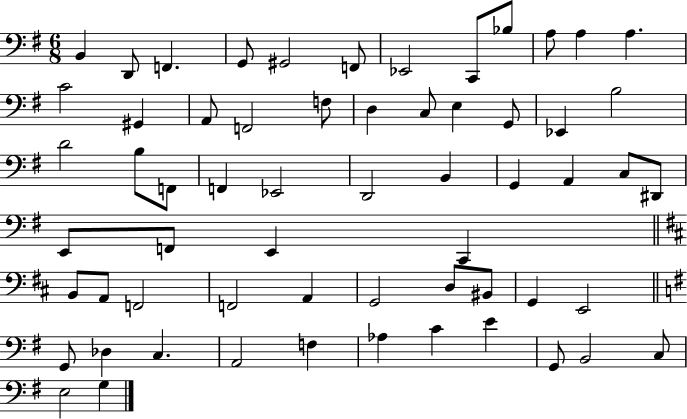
{
  \clef bass
  \numericTimeSignature
  \time 6/8
  \key g \major
  b,4 d,8 f,4. | g,8 gis,2 f,8 | ees,2 c,8 bes8 | a8 a4 a4. | \break c'2 gis,4 | a,8 f,2 f8 | d4 c8 e4 g,8 | ees,4 b2 | \break d'2 b8 f,8 | f,4 ees,2 | d,2 b,4 | g,4 a,4 c8 dis,8 | \break e,8 f,8 e,4 c,4 | \bar "||" \break \key b \minor b,8 a,8 f,2 | f,2 a,4 | g,2 d8 bis,8 | g,4 e,2 | \break \bar "||" \break \key e \minor g,8 des4 c4. | a,2 f4 | aes4 c'4 e'4 | g,8 b,2 c8 | \break e2 g4 | \bar "|."
}